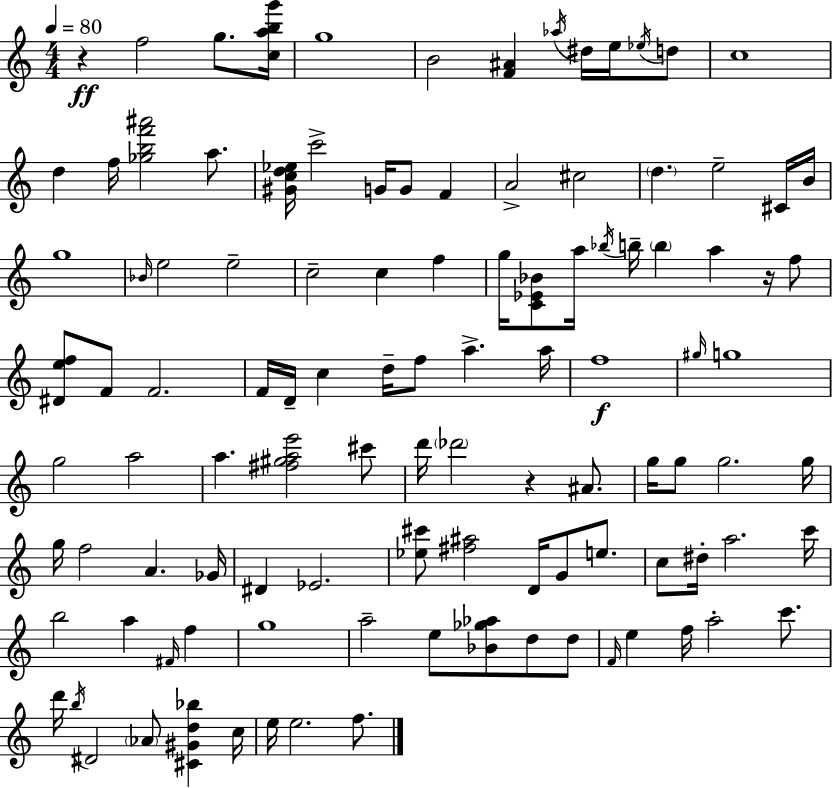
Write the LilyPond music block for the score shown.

{
  \clef treble
  \numericTimeSignature
  \time 4/4
  \key c \major
  \tempo 4 = 80
  r4\ff f''2 g''8. <c'' a'' b'' g'''>16 | g''1 | b'2 <f' ais'>4 \acciaccatura { aes''16 } dis''16 e''16 \acciaccatura { ees''16 } d''8 | c''1 | \break d''4 f''16 <ges'' b'' f''' ais'''>2 a''8. | <gis' c'' d'' ees''>16 c'''2-> g'16 g'8 f'4 | a'2-> cis''2 | \parenthesize d''4. e''2-- cis'16 b'16 | \break g''1 | \grace { bes'16 } e''2 e''2-- | c''2-- c''4 f''4 | g''16 <c' ees' bes'>8 a''16 \acciaccatura { bes''16 } b''16-- \parenthesize b''4 a''4 r16 f''8 | \break <dis' e'' f''>8 f'8 f'2. | f'16 d'16-- c''4 d''16-- f''8 a''4.-> a''16 | f''1\f | \grace { gis''16 } g''1 | \break g''2 a''2 | a''4. <fis'' gis'' a'' e'''>2 cis'''8 | d'''16 \parenthesize des'''2 r4 ais'8. | g''16 g''8 g''2. g''16 | \break g''16 f''2 a'4. ges'16 | dis'4 ees'2. | <ees'' cis'''>8 <fis'' ais''>2 d'16 g'8 e''8. | c''8 dis''16-. a''2. c'''16 | \break b''2 a''4 \grace { fis'16 } f''4 | g''1 | a''2-- e''8 <bes' ges'' aes''>8 d''8 d''8 | \grace { f'16 } e''4 f''16 a''2-. c'''8. | \break d'''16 \acciaccatura { b''16 } dis'2 \parenthesize aes'8 <cis' gis' d'' bes''>4 c''16 | e''16 e''2. f''8. | \bar "|."
}